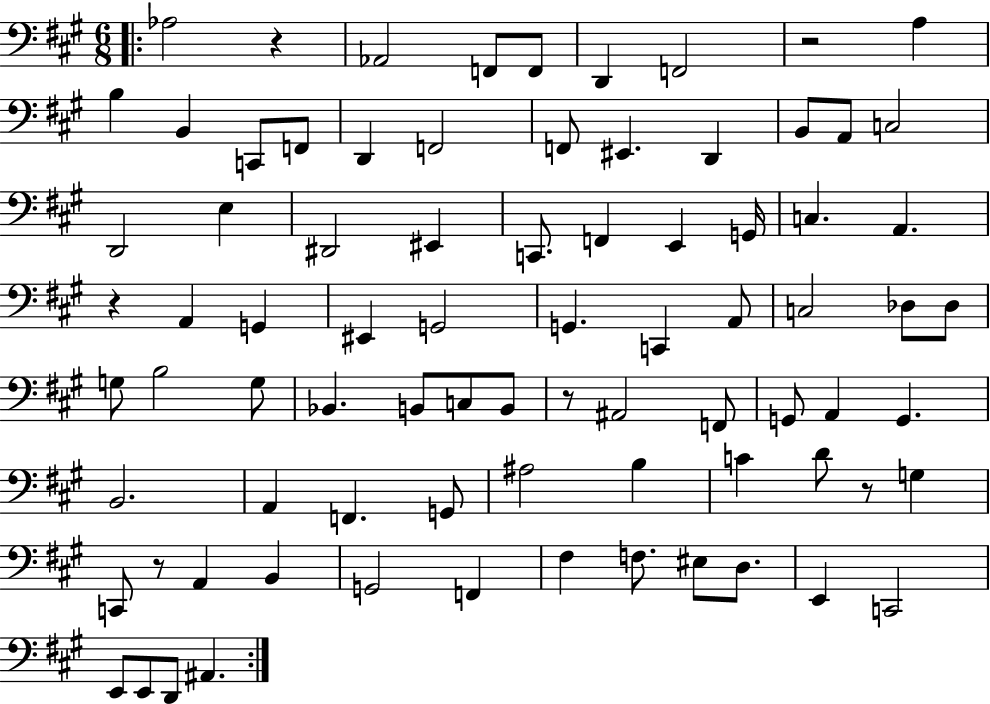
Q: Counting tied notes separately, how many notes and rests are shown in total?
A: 81